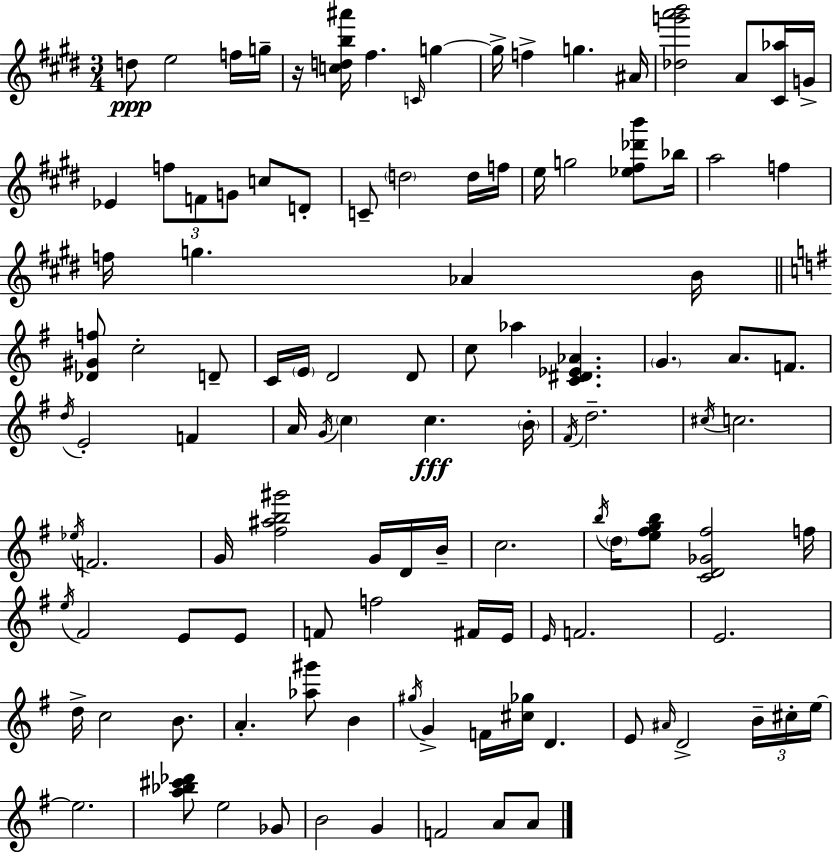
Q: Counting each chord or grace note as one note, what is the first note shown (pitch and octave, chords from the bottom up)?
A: D5